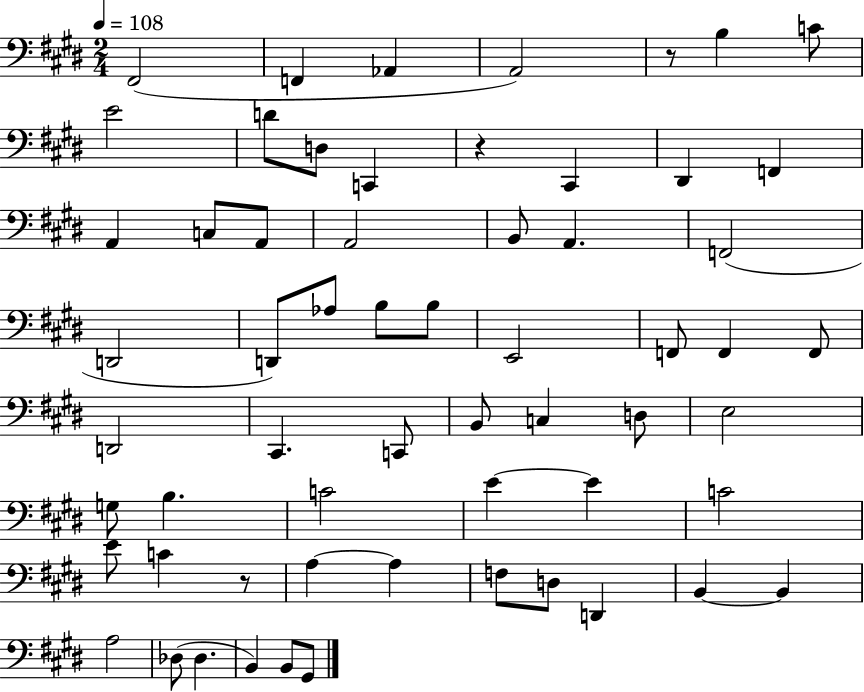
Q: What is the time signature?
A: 2/4